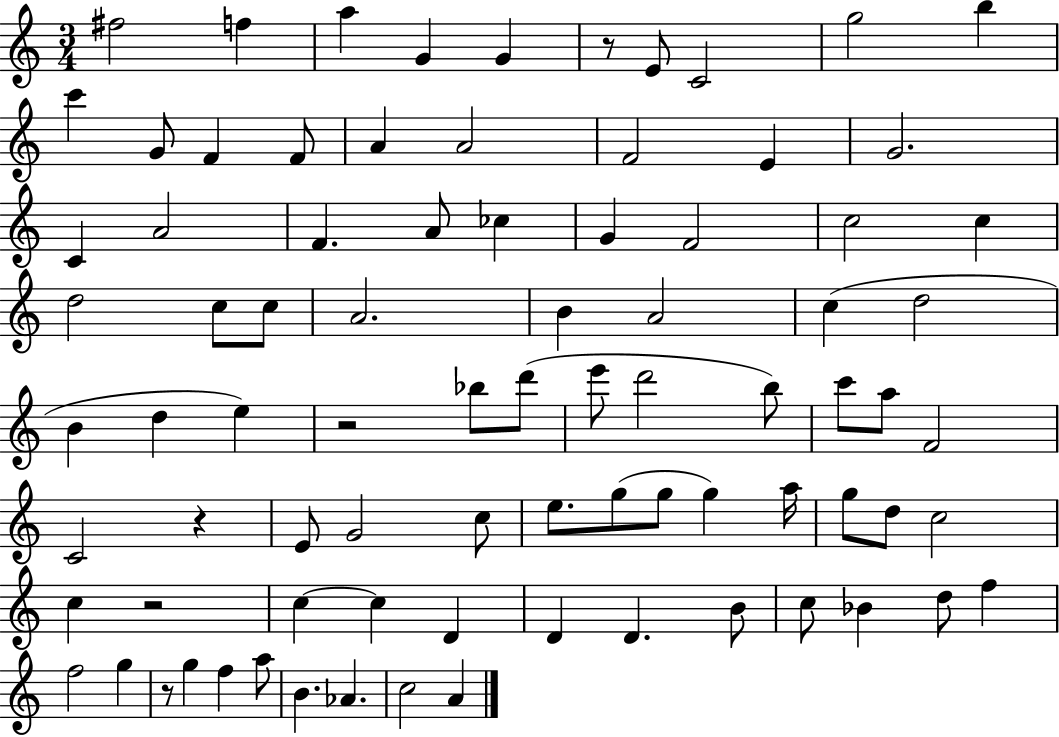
{
  \clef treble
  \numericTimeSignature
  \time 3/4
  \key c \major
  fis''2 f''4 | a''4 g'4 g'4 | r8 e'8 c'2 | g''2 b''4 | \break c'''4 g'8 f'4 f'8 | a'4 a'2 | f'2 e'4 | g'2. | \break c'4 a'2 | f'4. a'8 ces''4 | g'4 f'2 | c''2 c''4 | \break d''2 c''8 c''8 | a'2. | b'4 a'2 | c''4( d''2 | \break b'4 d''4 e''4) | r2 bes''8 d'''8( | e'''8 d'''2 b''8) | c'''8 a''8 f'2 | \break c'2 r4 | e'8 g'2 c''8 | e''8. g''8( g''8 g''4) a''16 | g''8 d''8 c''2 | \break c''4 r2 | c''4~ c''4 d'4 | d'4 d'4. b'8 | c''8 bes'4 d''8 f''4 | \break f''2 g''4 | r8 g''4 f''4 a''8 | b'4. aes'4. | c''2 a'4 | \break \bar "|."
}